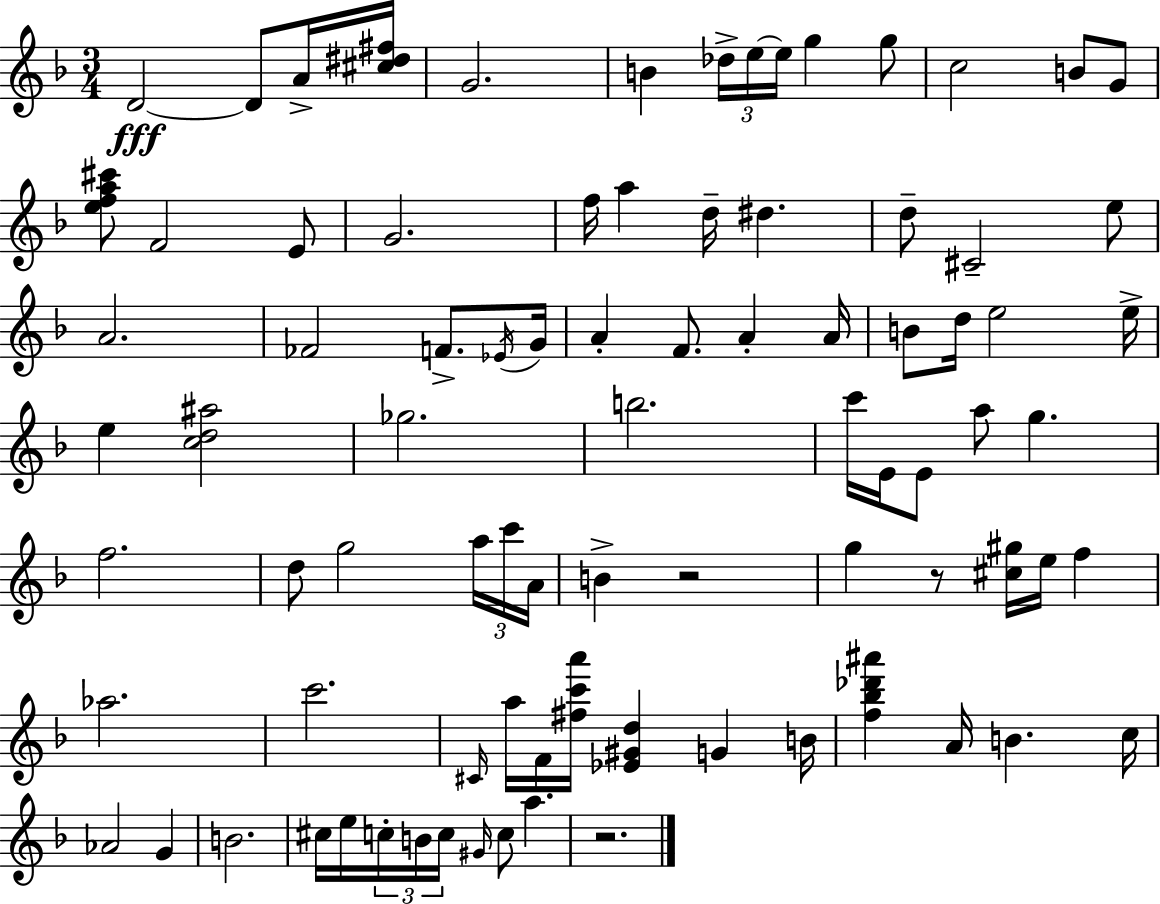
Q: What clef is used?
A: treble